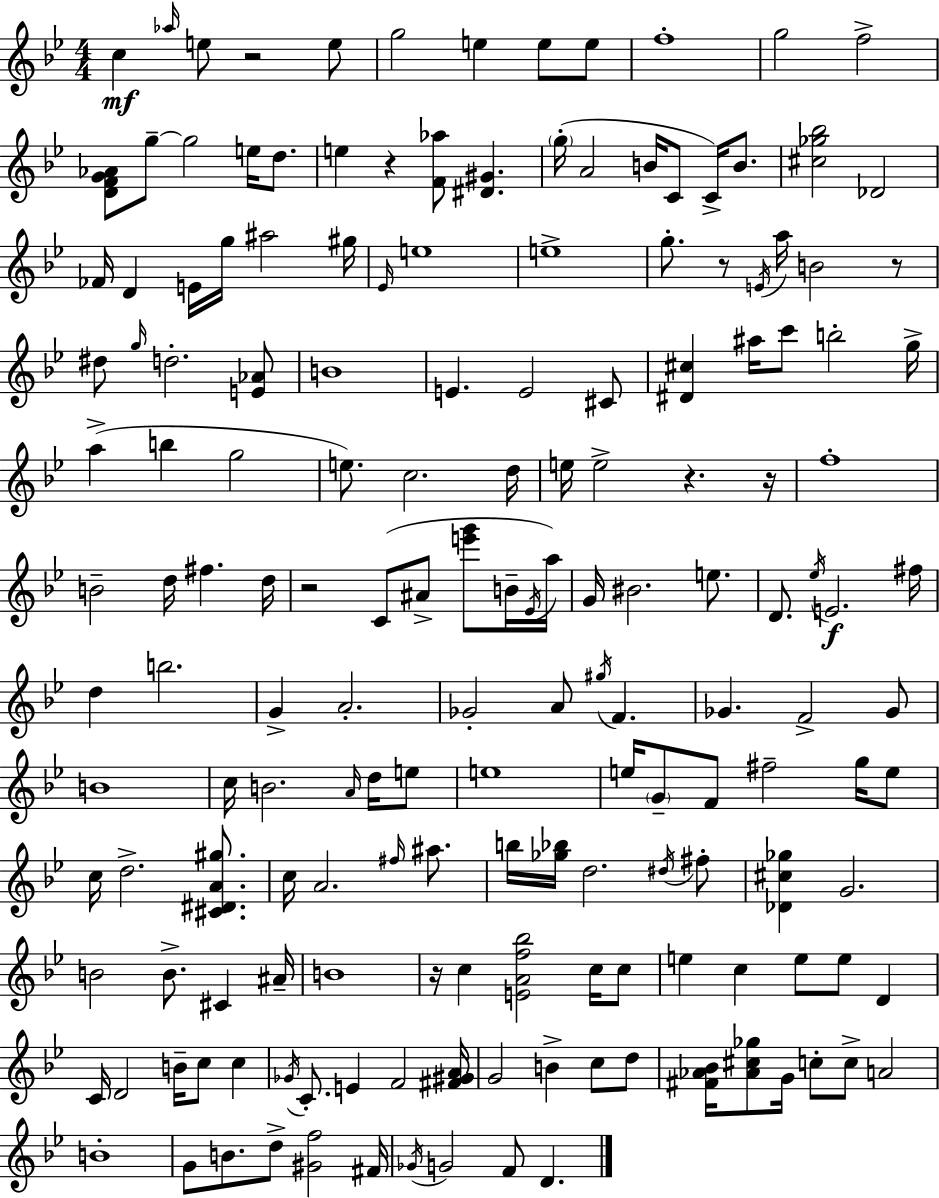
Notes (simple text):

C5/q {Ab5/s} E5/e R/h E5/e G5/h E5/q E5/e E5/e F5/w G5/h F5/h [D4,F4,G4,Ab4]/e G5/e G5/h E5/s D5/e. E5/q R/q [F4,Ab5]/e [D#4,G#4]/q. G5/s A4/h B4/s C4/e C4/s B4/e. [C#5,Gb5,Bb5]/h Db4/h Fb4/s D4/q E4/s G5/s A#5/h G#5/s {Eb4/s} E5/w E5/w G5/e. R/e {E4/s} A5/s B4/h R/e D#5/e {G5/s} D5/h. [E4,Ab4]/e B4/w E4/q. E4/h C#4/e [D#4,C#5]/q A#5/s C6/e B5/h G5/s A5/q B5/q G5/h E5/e. C5/h. D5/s E5/s E5/h R/q. R/s F5/w B4/h D5/s F#5/q. D5/s R/h C4/e A#4/e [E6,G6]/e B4/s {Eb4/s} A5/s G4/s B#4/h. E5/e. D4/e. {Eb5/s} E4/h. F#5/s D5/q B5/h. G4/q A4/h. Gb4/h A4/e {G#5/s} F4/q. Gb4/q. F4/h Gb4/e B4/w C5/s B4/h. {A4/s} D5/s E5/e E5/w E5/s G4/e F4/e F#5/h G5/s E5/e C5/s D5/h. [C#4,D#4,A4,G#5]/e. C5/s A4/h. {F#5/s} A#5/e. B5/s [Gb5,Bb5]/s D5/h. {D#5/s} F#5/e [Db4,C#5,Gb5]/q G4/h. B4/h B4/e. C#4/q A#4/s B4/w R/s C5/q [E4,A4,F5,Bb5]/h C5/s C5/e E5/q C5/q E5/e E5/e D4/q C4/s D4/h B4/s C5/e C5/q {Gb4/s} C4/e. E4/q F4/h [F#4,G#4,A4]/s G4/h B4/q C5/e D5/e [F#4,Ab4,Bb4]/s [Ab4,C#5,Gb5]/e G4/s C5/e C5/e A4/h B4/w G4/e B4/e. D5/e [G#4,F5]/h F#4/s {Gb4/s} G4/h F4/e D4/q.